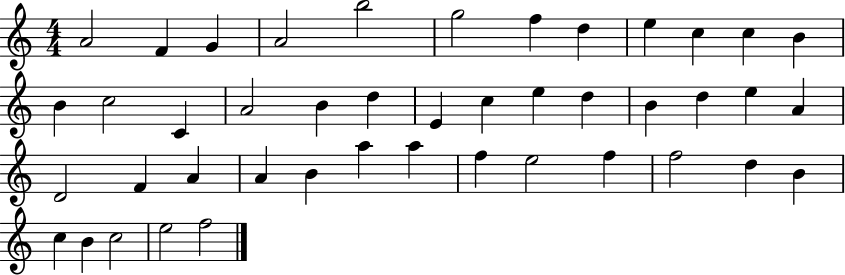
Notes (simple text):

A4/h F4/q G4/q A4/h B5/h G5/h F5/q D5/q E5/q C5/q C5/q B4/q B4/q C5/h C4/q A4/h B4/q D5/q E4/q C5/q E5/q D5/q B4/q D5/q E5/q A4/q D4/h F4/q A4/q A4/q B4/q A5/q A5/q F5/q E5/h F5/q F5/h D5/q B4/q C5/q B4/q C5/h E5/h F5/h